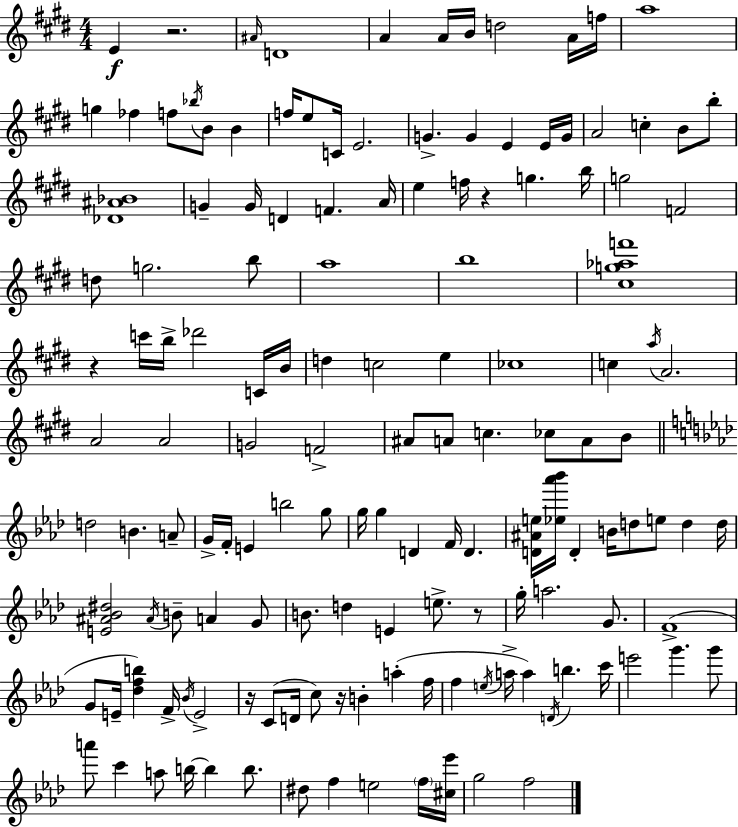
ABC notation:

X:1
T:
M:4/4
L:1/8
K:E
!f!E2 z6 | {^A/2} =D8 | A2 A/2 B/2 =d4 A/2 =f/2 | a8 |
=g2 _f2 =f {/_b/2} =B =B2 | =f/2 e =C/2 E6 | !accent!=G3 =G2 E2 E/2 =G/2 | A4 .=c2 B .b |
[_D^A_B]8 | !tenuto!=G2 =G/2 =D2 =F3 A/2 | e2 =f/2 z2 =g3 b/2 | =g4 =F4 |
=d =g6 b | a8 | b8 | [c=g_a=f']8 |
z2 =c'/2 !accent!b/2 _d'4 =C/2 B/2 | =d2 =c4 e2 | _c8 | =c2 {/a/2} A6 |
A4 A4 | =G4 !accent!=F4 | ^A =A =c3 _c =A B ||
K:Ab
=d4 =B3 !tenuto!=A | !accent!G/2 .F/2 =E2 =b4 g | g/2 g2 =D2 F/2 =D3 | [=D^A=e]/2 [_e_a'b']/2 .=D2 =B/2 =d =e =d2 =d/2 |
[=E^AB^d]4 {/^A/2} !tenuto!=B =A2 G | =B3/2 =d2 =E2 !accent!=e3/2 z | .g/2 =a6 G3/2 | (!accent!F8 |
G !tenuto!=E/2 [df=b]2) !accent!F/2 {/_B/2} !accent!=E4 | z/2 (C =D/2 c) z/2 .=B2 (.=a2 f/2 | f2 {/=e/2} !accent!=a/2 =a2) {/=D/2} =b3 c'/2 | =e'4 g'3 g' |
=a' c'2 =a =b/2- =b2 =b3/2 | ^d f2 =e4 f/2 [^c_e']/2 | g4 f4 |]